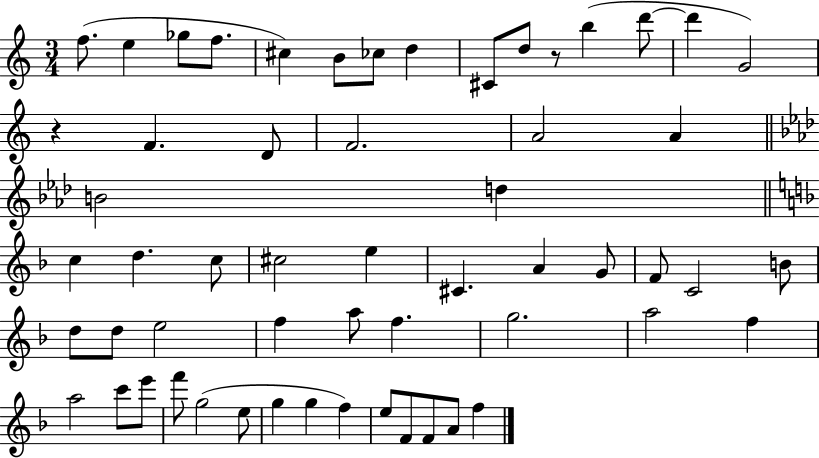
{
  \clef treble
  \numericTimeSignature
  \time 3/4
  \key c \major
  f''8.( e''4 ges''8 f''8. | cis''4) b'8 ces''8 d''4 | cis'8 d''8 r8 b''4( d'''8~ | d'''4 g'2) | \break r4 f'4. d'8 | f'2. | a'2 a'4 | \bar "||" \break \key f \minor b'2 d''4 | \bar "||" \break \key f \major c''4 d''4. c''8 | cis''2 e''4 | cis'4. a'4 g'8 | f'8 c'2 b'8 | \break d''8 d''8 e''2 | f''4 a''8 f''4. | g''2. | a''2 f''4 | \break a''2 c'''8 e'''8 | f'''8 g''2( e''8 | g''4 g''4 f''4) | e''8 f'8 f'8 a'8 f''4 | \break \bar "|."
}